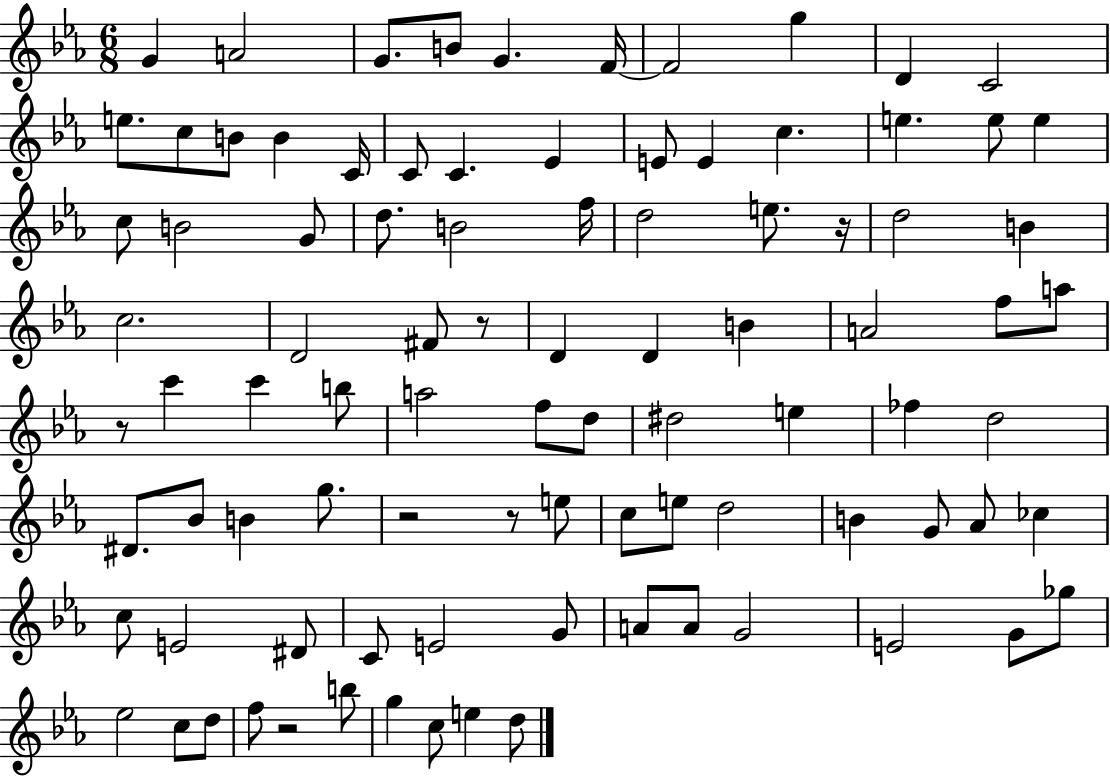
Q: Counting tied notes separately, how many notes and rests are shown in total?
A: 92